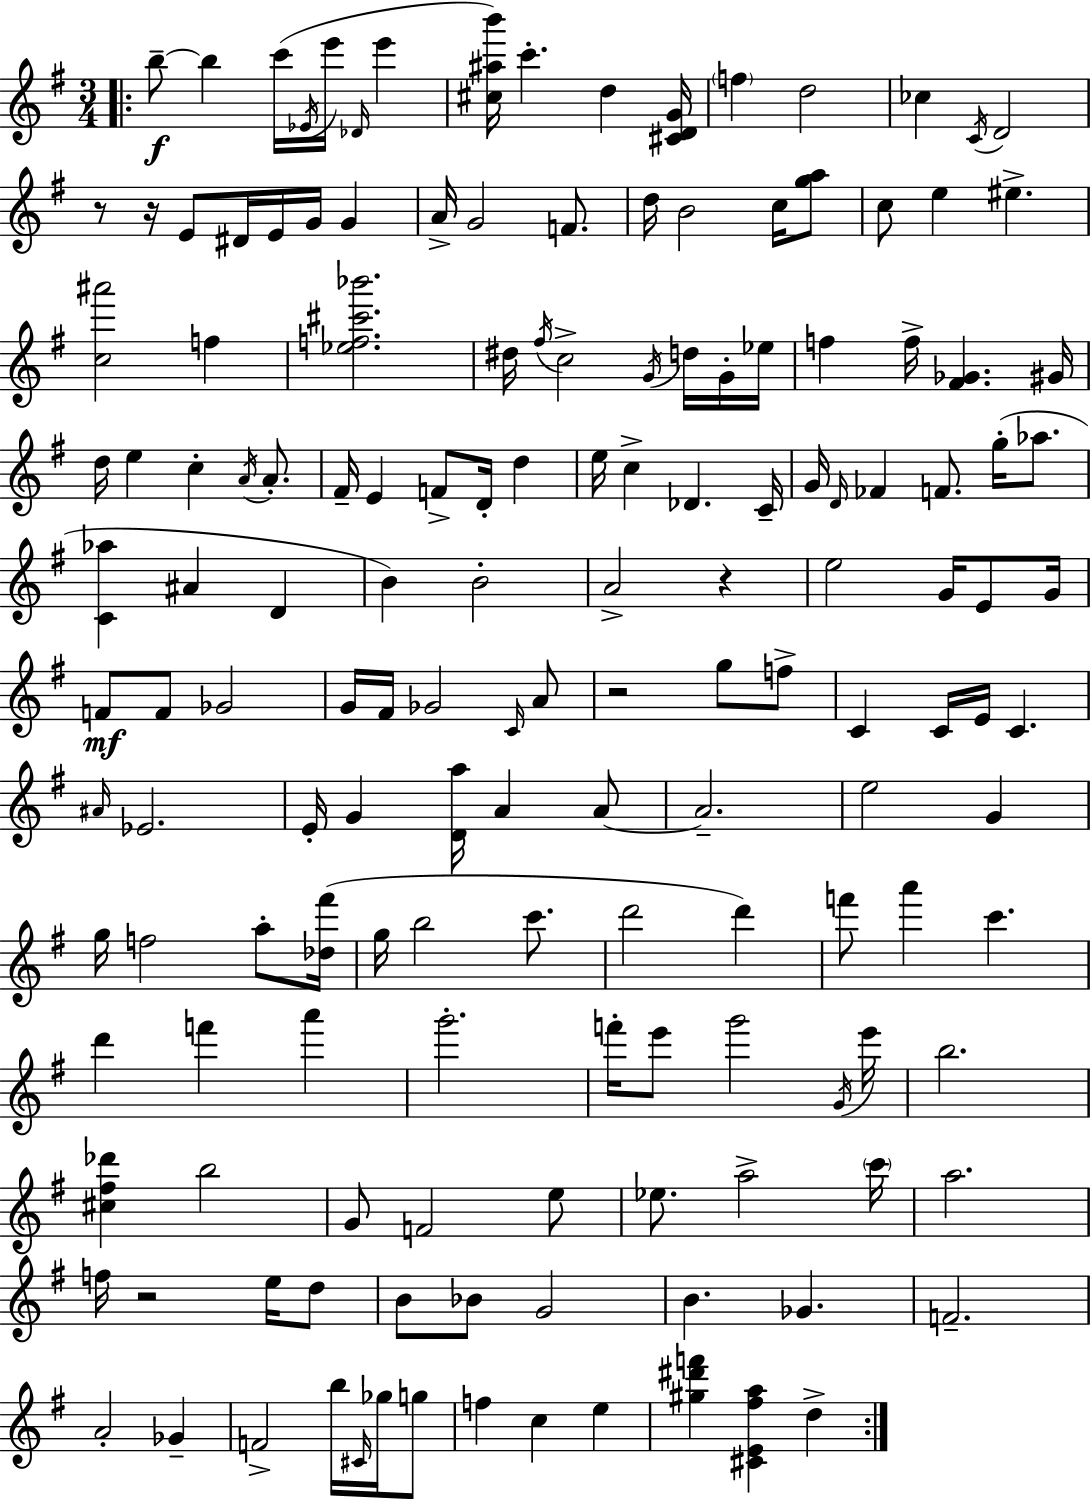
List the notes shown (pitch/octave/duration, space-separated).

B5/e B5/q C6/s {Eb4/s} E6/s {Db4/s} E6/q [C#5,A#5,B6]/s C6/q. D5/q [C#4,D4,G4]/s F5/q D5/h Cb5/q {C4/s} D4/h R/e R/s E4/e D#4/s E4/s G4/s G4/q A4/s G4/h F4/e. D5/s B4/h C5/s [G5,A5]/e C5/e E5/q E#5/q. [C5,A#6]/h F5/q [Eb5,F5,C#6,Bb6]/h. D#5/s {F#5/s} C5/h {G4/s} D5/s G4/s Eb5/s F5/q F5/s [F#4,Gb4]/q. G#4/s D5/s E5/q C5/q {A4/s} A4/e. F#4/s E4/q F4/e D4/s D5/q E5/s C5/q Db4/q. C4/s G4/s {D4/s} Fb4/q F4/e. G5/s Ab5/e. [C4,Ab5]/q A#4/q D4/q B4/q B4/h A4/h R/q E5/h G4/s E4/e G4/s F4/e F4/e Gb4/h G4/s F#4/s Gb4/h {C4/s} A4/e R/h G5/e F5/e C4/q C4/s E4/s C4/q. {A#4/s} Eb4/h. E4/s G4/q [D4,A5]/s A4/q A4/e A4/h. E5/h G4/q G5/s F5/h A5/e [Db5,F#6]/s G5/s B5/h C6/e. D6/h D6/q F6/e A6/q C6/q. D6/q F6/q A6/q G6/h. F6/s E6/e G6/h {G4/s} E6/s B5/h. [C#5,F#5,Db6]/q B5/h G4/e F4/h E5/e Eb5/e. A5/h C6/s A5/h. F5/s R/h E5/s D5/e B4/e Bb4/e G4/h B4/q. Gb4/q. F4/h. A4/h Gb4/q F4/h B5/s {C#4/s} Gb5/s G5/e F5/q C5/q E5/q [G#5,D#6,F6]/q [C#4,E4,F#5,A5]/q D5/q